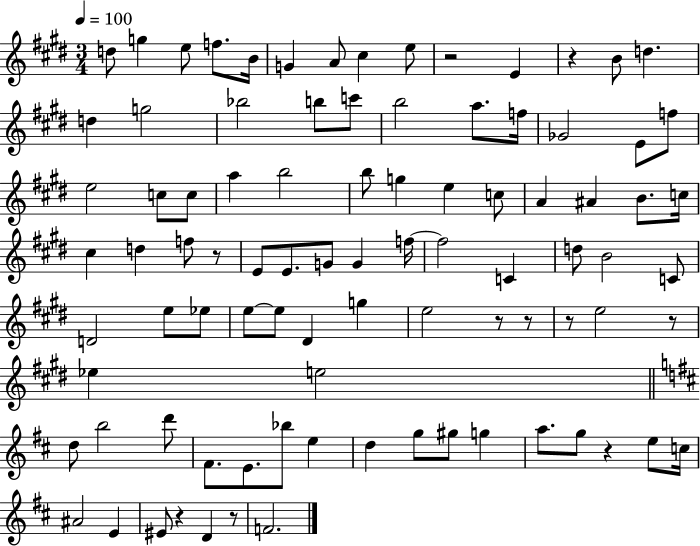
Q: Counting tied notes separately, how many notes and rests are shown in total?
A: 90